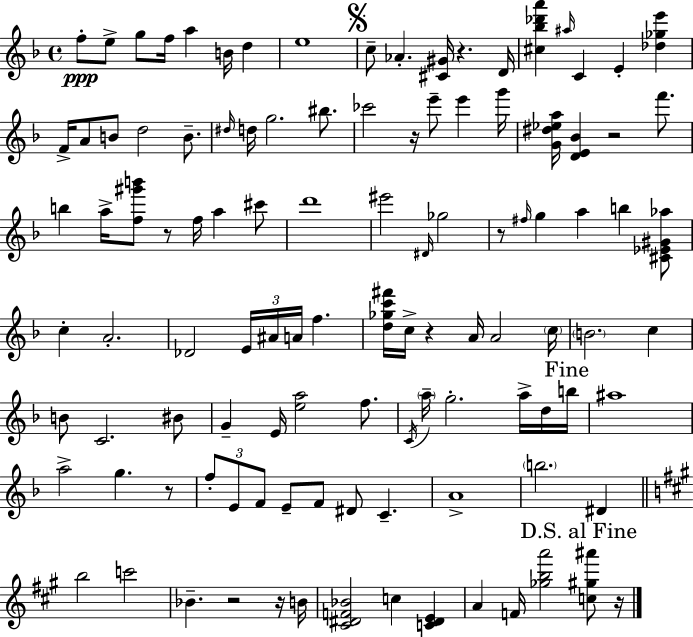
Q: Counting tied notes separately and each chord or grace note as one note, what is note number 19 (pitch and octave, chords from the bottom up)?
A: A4